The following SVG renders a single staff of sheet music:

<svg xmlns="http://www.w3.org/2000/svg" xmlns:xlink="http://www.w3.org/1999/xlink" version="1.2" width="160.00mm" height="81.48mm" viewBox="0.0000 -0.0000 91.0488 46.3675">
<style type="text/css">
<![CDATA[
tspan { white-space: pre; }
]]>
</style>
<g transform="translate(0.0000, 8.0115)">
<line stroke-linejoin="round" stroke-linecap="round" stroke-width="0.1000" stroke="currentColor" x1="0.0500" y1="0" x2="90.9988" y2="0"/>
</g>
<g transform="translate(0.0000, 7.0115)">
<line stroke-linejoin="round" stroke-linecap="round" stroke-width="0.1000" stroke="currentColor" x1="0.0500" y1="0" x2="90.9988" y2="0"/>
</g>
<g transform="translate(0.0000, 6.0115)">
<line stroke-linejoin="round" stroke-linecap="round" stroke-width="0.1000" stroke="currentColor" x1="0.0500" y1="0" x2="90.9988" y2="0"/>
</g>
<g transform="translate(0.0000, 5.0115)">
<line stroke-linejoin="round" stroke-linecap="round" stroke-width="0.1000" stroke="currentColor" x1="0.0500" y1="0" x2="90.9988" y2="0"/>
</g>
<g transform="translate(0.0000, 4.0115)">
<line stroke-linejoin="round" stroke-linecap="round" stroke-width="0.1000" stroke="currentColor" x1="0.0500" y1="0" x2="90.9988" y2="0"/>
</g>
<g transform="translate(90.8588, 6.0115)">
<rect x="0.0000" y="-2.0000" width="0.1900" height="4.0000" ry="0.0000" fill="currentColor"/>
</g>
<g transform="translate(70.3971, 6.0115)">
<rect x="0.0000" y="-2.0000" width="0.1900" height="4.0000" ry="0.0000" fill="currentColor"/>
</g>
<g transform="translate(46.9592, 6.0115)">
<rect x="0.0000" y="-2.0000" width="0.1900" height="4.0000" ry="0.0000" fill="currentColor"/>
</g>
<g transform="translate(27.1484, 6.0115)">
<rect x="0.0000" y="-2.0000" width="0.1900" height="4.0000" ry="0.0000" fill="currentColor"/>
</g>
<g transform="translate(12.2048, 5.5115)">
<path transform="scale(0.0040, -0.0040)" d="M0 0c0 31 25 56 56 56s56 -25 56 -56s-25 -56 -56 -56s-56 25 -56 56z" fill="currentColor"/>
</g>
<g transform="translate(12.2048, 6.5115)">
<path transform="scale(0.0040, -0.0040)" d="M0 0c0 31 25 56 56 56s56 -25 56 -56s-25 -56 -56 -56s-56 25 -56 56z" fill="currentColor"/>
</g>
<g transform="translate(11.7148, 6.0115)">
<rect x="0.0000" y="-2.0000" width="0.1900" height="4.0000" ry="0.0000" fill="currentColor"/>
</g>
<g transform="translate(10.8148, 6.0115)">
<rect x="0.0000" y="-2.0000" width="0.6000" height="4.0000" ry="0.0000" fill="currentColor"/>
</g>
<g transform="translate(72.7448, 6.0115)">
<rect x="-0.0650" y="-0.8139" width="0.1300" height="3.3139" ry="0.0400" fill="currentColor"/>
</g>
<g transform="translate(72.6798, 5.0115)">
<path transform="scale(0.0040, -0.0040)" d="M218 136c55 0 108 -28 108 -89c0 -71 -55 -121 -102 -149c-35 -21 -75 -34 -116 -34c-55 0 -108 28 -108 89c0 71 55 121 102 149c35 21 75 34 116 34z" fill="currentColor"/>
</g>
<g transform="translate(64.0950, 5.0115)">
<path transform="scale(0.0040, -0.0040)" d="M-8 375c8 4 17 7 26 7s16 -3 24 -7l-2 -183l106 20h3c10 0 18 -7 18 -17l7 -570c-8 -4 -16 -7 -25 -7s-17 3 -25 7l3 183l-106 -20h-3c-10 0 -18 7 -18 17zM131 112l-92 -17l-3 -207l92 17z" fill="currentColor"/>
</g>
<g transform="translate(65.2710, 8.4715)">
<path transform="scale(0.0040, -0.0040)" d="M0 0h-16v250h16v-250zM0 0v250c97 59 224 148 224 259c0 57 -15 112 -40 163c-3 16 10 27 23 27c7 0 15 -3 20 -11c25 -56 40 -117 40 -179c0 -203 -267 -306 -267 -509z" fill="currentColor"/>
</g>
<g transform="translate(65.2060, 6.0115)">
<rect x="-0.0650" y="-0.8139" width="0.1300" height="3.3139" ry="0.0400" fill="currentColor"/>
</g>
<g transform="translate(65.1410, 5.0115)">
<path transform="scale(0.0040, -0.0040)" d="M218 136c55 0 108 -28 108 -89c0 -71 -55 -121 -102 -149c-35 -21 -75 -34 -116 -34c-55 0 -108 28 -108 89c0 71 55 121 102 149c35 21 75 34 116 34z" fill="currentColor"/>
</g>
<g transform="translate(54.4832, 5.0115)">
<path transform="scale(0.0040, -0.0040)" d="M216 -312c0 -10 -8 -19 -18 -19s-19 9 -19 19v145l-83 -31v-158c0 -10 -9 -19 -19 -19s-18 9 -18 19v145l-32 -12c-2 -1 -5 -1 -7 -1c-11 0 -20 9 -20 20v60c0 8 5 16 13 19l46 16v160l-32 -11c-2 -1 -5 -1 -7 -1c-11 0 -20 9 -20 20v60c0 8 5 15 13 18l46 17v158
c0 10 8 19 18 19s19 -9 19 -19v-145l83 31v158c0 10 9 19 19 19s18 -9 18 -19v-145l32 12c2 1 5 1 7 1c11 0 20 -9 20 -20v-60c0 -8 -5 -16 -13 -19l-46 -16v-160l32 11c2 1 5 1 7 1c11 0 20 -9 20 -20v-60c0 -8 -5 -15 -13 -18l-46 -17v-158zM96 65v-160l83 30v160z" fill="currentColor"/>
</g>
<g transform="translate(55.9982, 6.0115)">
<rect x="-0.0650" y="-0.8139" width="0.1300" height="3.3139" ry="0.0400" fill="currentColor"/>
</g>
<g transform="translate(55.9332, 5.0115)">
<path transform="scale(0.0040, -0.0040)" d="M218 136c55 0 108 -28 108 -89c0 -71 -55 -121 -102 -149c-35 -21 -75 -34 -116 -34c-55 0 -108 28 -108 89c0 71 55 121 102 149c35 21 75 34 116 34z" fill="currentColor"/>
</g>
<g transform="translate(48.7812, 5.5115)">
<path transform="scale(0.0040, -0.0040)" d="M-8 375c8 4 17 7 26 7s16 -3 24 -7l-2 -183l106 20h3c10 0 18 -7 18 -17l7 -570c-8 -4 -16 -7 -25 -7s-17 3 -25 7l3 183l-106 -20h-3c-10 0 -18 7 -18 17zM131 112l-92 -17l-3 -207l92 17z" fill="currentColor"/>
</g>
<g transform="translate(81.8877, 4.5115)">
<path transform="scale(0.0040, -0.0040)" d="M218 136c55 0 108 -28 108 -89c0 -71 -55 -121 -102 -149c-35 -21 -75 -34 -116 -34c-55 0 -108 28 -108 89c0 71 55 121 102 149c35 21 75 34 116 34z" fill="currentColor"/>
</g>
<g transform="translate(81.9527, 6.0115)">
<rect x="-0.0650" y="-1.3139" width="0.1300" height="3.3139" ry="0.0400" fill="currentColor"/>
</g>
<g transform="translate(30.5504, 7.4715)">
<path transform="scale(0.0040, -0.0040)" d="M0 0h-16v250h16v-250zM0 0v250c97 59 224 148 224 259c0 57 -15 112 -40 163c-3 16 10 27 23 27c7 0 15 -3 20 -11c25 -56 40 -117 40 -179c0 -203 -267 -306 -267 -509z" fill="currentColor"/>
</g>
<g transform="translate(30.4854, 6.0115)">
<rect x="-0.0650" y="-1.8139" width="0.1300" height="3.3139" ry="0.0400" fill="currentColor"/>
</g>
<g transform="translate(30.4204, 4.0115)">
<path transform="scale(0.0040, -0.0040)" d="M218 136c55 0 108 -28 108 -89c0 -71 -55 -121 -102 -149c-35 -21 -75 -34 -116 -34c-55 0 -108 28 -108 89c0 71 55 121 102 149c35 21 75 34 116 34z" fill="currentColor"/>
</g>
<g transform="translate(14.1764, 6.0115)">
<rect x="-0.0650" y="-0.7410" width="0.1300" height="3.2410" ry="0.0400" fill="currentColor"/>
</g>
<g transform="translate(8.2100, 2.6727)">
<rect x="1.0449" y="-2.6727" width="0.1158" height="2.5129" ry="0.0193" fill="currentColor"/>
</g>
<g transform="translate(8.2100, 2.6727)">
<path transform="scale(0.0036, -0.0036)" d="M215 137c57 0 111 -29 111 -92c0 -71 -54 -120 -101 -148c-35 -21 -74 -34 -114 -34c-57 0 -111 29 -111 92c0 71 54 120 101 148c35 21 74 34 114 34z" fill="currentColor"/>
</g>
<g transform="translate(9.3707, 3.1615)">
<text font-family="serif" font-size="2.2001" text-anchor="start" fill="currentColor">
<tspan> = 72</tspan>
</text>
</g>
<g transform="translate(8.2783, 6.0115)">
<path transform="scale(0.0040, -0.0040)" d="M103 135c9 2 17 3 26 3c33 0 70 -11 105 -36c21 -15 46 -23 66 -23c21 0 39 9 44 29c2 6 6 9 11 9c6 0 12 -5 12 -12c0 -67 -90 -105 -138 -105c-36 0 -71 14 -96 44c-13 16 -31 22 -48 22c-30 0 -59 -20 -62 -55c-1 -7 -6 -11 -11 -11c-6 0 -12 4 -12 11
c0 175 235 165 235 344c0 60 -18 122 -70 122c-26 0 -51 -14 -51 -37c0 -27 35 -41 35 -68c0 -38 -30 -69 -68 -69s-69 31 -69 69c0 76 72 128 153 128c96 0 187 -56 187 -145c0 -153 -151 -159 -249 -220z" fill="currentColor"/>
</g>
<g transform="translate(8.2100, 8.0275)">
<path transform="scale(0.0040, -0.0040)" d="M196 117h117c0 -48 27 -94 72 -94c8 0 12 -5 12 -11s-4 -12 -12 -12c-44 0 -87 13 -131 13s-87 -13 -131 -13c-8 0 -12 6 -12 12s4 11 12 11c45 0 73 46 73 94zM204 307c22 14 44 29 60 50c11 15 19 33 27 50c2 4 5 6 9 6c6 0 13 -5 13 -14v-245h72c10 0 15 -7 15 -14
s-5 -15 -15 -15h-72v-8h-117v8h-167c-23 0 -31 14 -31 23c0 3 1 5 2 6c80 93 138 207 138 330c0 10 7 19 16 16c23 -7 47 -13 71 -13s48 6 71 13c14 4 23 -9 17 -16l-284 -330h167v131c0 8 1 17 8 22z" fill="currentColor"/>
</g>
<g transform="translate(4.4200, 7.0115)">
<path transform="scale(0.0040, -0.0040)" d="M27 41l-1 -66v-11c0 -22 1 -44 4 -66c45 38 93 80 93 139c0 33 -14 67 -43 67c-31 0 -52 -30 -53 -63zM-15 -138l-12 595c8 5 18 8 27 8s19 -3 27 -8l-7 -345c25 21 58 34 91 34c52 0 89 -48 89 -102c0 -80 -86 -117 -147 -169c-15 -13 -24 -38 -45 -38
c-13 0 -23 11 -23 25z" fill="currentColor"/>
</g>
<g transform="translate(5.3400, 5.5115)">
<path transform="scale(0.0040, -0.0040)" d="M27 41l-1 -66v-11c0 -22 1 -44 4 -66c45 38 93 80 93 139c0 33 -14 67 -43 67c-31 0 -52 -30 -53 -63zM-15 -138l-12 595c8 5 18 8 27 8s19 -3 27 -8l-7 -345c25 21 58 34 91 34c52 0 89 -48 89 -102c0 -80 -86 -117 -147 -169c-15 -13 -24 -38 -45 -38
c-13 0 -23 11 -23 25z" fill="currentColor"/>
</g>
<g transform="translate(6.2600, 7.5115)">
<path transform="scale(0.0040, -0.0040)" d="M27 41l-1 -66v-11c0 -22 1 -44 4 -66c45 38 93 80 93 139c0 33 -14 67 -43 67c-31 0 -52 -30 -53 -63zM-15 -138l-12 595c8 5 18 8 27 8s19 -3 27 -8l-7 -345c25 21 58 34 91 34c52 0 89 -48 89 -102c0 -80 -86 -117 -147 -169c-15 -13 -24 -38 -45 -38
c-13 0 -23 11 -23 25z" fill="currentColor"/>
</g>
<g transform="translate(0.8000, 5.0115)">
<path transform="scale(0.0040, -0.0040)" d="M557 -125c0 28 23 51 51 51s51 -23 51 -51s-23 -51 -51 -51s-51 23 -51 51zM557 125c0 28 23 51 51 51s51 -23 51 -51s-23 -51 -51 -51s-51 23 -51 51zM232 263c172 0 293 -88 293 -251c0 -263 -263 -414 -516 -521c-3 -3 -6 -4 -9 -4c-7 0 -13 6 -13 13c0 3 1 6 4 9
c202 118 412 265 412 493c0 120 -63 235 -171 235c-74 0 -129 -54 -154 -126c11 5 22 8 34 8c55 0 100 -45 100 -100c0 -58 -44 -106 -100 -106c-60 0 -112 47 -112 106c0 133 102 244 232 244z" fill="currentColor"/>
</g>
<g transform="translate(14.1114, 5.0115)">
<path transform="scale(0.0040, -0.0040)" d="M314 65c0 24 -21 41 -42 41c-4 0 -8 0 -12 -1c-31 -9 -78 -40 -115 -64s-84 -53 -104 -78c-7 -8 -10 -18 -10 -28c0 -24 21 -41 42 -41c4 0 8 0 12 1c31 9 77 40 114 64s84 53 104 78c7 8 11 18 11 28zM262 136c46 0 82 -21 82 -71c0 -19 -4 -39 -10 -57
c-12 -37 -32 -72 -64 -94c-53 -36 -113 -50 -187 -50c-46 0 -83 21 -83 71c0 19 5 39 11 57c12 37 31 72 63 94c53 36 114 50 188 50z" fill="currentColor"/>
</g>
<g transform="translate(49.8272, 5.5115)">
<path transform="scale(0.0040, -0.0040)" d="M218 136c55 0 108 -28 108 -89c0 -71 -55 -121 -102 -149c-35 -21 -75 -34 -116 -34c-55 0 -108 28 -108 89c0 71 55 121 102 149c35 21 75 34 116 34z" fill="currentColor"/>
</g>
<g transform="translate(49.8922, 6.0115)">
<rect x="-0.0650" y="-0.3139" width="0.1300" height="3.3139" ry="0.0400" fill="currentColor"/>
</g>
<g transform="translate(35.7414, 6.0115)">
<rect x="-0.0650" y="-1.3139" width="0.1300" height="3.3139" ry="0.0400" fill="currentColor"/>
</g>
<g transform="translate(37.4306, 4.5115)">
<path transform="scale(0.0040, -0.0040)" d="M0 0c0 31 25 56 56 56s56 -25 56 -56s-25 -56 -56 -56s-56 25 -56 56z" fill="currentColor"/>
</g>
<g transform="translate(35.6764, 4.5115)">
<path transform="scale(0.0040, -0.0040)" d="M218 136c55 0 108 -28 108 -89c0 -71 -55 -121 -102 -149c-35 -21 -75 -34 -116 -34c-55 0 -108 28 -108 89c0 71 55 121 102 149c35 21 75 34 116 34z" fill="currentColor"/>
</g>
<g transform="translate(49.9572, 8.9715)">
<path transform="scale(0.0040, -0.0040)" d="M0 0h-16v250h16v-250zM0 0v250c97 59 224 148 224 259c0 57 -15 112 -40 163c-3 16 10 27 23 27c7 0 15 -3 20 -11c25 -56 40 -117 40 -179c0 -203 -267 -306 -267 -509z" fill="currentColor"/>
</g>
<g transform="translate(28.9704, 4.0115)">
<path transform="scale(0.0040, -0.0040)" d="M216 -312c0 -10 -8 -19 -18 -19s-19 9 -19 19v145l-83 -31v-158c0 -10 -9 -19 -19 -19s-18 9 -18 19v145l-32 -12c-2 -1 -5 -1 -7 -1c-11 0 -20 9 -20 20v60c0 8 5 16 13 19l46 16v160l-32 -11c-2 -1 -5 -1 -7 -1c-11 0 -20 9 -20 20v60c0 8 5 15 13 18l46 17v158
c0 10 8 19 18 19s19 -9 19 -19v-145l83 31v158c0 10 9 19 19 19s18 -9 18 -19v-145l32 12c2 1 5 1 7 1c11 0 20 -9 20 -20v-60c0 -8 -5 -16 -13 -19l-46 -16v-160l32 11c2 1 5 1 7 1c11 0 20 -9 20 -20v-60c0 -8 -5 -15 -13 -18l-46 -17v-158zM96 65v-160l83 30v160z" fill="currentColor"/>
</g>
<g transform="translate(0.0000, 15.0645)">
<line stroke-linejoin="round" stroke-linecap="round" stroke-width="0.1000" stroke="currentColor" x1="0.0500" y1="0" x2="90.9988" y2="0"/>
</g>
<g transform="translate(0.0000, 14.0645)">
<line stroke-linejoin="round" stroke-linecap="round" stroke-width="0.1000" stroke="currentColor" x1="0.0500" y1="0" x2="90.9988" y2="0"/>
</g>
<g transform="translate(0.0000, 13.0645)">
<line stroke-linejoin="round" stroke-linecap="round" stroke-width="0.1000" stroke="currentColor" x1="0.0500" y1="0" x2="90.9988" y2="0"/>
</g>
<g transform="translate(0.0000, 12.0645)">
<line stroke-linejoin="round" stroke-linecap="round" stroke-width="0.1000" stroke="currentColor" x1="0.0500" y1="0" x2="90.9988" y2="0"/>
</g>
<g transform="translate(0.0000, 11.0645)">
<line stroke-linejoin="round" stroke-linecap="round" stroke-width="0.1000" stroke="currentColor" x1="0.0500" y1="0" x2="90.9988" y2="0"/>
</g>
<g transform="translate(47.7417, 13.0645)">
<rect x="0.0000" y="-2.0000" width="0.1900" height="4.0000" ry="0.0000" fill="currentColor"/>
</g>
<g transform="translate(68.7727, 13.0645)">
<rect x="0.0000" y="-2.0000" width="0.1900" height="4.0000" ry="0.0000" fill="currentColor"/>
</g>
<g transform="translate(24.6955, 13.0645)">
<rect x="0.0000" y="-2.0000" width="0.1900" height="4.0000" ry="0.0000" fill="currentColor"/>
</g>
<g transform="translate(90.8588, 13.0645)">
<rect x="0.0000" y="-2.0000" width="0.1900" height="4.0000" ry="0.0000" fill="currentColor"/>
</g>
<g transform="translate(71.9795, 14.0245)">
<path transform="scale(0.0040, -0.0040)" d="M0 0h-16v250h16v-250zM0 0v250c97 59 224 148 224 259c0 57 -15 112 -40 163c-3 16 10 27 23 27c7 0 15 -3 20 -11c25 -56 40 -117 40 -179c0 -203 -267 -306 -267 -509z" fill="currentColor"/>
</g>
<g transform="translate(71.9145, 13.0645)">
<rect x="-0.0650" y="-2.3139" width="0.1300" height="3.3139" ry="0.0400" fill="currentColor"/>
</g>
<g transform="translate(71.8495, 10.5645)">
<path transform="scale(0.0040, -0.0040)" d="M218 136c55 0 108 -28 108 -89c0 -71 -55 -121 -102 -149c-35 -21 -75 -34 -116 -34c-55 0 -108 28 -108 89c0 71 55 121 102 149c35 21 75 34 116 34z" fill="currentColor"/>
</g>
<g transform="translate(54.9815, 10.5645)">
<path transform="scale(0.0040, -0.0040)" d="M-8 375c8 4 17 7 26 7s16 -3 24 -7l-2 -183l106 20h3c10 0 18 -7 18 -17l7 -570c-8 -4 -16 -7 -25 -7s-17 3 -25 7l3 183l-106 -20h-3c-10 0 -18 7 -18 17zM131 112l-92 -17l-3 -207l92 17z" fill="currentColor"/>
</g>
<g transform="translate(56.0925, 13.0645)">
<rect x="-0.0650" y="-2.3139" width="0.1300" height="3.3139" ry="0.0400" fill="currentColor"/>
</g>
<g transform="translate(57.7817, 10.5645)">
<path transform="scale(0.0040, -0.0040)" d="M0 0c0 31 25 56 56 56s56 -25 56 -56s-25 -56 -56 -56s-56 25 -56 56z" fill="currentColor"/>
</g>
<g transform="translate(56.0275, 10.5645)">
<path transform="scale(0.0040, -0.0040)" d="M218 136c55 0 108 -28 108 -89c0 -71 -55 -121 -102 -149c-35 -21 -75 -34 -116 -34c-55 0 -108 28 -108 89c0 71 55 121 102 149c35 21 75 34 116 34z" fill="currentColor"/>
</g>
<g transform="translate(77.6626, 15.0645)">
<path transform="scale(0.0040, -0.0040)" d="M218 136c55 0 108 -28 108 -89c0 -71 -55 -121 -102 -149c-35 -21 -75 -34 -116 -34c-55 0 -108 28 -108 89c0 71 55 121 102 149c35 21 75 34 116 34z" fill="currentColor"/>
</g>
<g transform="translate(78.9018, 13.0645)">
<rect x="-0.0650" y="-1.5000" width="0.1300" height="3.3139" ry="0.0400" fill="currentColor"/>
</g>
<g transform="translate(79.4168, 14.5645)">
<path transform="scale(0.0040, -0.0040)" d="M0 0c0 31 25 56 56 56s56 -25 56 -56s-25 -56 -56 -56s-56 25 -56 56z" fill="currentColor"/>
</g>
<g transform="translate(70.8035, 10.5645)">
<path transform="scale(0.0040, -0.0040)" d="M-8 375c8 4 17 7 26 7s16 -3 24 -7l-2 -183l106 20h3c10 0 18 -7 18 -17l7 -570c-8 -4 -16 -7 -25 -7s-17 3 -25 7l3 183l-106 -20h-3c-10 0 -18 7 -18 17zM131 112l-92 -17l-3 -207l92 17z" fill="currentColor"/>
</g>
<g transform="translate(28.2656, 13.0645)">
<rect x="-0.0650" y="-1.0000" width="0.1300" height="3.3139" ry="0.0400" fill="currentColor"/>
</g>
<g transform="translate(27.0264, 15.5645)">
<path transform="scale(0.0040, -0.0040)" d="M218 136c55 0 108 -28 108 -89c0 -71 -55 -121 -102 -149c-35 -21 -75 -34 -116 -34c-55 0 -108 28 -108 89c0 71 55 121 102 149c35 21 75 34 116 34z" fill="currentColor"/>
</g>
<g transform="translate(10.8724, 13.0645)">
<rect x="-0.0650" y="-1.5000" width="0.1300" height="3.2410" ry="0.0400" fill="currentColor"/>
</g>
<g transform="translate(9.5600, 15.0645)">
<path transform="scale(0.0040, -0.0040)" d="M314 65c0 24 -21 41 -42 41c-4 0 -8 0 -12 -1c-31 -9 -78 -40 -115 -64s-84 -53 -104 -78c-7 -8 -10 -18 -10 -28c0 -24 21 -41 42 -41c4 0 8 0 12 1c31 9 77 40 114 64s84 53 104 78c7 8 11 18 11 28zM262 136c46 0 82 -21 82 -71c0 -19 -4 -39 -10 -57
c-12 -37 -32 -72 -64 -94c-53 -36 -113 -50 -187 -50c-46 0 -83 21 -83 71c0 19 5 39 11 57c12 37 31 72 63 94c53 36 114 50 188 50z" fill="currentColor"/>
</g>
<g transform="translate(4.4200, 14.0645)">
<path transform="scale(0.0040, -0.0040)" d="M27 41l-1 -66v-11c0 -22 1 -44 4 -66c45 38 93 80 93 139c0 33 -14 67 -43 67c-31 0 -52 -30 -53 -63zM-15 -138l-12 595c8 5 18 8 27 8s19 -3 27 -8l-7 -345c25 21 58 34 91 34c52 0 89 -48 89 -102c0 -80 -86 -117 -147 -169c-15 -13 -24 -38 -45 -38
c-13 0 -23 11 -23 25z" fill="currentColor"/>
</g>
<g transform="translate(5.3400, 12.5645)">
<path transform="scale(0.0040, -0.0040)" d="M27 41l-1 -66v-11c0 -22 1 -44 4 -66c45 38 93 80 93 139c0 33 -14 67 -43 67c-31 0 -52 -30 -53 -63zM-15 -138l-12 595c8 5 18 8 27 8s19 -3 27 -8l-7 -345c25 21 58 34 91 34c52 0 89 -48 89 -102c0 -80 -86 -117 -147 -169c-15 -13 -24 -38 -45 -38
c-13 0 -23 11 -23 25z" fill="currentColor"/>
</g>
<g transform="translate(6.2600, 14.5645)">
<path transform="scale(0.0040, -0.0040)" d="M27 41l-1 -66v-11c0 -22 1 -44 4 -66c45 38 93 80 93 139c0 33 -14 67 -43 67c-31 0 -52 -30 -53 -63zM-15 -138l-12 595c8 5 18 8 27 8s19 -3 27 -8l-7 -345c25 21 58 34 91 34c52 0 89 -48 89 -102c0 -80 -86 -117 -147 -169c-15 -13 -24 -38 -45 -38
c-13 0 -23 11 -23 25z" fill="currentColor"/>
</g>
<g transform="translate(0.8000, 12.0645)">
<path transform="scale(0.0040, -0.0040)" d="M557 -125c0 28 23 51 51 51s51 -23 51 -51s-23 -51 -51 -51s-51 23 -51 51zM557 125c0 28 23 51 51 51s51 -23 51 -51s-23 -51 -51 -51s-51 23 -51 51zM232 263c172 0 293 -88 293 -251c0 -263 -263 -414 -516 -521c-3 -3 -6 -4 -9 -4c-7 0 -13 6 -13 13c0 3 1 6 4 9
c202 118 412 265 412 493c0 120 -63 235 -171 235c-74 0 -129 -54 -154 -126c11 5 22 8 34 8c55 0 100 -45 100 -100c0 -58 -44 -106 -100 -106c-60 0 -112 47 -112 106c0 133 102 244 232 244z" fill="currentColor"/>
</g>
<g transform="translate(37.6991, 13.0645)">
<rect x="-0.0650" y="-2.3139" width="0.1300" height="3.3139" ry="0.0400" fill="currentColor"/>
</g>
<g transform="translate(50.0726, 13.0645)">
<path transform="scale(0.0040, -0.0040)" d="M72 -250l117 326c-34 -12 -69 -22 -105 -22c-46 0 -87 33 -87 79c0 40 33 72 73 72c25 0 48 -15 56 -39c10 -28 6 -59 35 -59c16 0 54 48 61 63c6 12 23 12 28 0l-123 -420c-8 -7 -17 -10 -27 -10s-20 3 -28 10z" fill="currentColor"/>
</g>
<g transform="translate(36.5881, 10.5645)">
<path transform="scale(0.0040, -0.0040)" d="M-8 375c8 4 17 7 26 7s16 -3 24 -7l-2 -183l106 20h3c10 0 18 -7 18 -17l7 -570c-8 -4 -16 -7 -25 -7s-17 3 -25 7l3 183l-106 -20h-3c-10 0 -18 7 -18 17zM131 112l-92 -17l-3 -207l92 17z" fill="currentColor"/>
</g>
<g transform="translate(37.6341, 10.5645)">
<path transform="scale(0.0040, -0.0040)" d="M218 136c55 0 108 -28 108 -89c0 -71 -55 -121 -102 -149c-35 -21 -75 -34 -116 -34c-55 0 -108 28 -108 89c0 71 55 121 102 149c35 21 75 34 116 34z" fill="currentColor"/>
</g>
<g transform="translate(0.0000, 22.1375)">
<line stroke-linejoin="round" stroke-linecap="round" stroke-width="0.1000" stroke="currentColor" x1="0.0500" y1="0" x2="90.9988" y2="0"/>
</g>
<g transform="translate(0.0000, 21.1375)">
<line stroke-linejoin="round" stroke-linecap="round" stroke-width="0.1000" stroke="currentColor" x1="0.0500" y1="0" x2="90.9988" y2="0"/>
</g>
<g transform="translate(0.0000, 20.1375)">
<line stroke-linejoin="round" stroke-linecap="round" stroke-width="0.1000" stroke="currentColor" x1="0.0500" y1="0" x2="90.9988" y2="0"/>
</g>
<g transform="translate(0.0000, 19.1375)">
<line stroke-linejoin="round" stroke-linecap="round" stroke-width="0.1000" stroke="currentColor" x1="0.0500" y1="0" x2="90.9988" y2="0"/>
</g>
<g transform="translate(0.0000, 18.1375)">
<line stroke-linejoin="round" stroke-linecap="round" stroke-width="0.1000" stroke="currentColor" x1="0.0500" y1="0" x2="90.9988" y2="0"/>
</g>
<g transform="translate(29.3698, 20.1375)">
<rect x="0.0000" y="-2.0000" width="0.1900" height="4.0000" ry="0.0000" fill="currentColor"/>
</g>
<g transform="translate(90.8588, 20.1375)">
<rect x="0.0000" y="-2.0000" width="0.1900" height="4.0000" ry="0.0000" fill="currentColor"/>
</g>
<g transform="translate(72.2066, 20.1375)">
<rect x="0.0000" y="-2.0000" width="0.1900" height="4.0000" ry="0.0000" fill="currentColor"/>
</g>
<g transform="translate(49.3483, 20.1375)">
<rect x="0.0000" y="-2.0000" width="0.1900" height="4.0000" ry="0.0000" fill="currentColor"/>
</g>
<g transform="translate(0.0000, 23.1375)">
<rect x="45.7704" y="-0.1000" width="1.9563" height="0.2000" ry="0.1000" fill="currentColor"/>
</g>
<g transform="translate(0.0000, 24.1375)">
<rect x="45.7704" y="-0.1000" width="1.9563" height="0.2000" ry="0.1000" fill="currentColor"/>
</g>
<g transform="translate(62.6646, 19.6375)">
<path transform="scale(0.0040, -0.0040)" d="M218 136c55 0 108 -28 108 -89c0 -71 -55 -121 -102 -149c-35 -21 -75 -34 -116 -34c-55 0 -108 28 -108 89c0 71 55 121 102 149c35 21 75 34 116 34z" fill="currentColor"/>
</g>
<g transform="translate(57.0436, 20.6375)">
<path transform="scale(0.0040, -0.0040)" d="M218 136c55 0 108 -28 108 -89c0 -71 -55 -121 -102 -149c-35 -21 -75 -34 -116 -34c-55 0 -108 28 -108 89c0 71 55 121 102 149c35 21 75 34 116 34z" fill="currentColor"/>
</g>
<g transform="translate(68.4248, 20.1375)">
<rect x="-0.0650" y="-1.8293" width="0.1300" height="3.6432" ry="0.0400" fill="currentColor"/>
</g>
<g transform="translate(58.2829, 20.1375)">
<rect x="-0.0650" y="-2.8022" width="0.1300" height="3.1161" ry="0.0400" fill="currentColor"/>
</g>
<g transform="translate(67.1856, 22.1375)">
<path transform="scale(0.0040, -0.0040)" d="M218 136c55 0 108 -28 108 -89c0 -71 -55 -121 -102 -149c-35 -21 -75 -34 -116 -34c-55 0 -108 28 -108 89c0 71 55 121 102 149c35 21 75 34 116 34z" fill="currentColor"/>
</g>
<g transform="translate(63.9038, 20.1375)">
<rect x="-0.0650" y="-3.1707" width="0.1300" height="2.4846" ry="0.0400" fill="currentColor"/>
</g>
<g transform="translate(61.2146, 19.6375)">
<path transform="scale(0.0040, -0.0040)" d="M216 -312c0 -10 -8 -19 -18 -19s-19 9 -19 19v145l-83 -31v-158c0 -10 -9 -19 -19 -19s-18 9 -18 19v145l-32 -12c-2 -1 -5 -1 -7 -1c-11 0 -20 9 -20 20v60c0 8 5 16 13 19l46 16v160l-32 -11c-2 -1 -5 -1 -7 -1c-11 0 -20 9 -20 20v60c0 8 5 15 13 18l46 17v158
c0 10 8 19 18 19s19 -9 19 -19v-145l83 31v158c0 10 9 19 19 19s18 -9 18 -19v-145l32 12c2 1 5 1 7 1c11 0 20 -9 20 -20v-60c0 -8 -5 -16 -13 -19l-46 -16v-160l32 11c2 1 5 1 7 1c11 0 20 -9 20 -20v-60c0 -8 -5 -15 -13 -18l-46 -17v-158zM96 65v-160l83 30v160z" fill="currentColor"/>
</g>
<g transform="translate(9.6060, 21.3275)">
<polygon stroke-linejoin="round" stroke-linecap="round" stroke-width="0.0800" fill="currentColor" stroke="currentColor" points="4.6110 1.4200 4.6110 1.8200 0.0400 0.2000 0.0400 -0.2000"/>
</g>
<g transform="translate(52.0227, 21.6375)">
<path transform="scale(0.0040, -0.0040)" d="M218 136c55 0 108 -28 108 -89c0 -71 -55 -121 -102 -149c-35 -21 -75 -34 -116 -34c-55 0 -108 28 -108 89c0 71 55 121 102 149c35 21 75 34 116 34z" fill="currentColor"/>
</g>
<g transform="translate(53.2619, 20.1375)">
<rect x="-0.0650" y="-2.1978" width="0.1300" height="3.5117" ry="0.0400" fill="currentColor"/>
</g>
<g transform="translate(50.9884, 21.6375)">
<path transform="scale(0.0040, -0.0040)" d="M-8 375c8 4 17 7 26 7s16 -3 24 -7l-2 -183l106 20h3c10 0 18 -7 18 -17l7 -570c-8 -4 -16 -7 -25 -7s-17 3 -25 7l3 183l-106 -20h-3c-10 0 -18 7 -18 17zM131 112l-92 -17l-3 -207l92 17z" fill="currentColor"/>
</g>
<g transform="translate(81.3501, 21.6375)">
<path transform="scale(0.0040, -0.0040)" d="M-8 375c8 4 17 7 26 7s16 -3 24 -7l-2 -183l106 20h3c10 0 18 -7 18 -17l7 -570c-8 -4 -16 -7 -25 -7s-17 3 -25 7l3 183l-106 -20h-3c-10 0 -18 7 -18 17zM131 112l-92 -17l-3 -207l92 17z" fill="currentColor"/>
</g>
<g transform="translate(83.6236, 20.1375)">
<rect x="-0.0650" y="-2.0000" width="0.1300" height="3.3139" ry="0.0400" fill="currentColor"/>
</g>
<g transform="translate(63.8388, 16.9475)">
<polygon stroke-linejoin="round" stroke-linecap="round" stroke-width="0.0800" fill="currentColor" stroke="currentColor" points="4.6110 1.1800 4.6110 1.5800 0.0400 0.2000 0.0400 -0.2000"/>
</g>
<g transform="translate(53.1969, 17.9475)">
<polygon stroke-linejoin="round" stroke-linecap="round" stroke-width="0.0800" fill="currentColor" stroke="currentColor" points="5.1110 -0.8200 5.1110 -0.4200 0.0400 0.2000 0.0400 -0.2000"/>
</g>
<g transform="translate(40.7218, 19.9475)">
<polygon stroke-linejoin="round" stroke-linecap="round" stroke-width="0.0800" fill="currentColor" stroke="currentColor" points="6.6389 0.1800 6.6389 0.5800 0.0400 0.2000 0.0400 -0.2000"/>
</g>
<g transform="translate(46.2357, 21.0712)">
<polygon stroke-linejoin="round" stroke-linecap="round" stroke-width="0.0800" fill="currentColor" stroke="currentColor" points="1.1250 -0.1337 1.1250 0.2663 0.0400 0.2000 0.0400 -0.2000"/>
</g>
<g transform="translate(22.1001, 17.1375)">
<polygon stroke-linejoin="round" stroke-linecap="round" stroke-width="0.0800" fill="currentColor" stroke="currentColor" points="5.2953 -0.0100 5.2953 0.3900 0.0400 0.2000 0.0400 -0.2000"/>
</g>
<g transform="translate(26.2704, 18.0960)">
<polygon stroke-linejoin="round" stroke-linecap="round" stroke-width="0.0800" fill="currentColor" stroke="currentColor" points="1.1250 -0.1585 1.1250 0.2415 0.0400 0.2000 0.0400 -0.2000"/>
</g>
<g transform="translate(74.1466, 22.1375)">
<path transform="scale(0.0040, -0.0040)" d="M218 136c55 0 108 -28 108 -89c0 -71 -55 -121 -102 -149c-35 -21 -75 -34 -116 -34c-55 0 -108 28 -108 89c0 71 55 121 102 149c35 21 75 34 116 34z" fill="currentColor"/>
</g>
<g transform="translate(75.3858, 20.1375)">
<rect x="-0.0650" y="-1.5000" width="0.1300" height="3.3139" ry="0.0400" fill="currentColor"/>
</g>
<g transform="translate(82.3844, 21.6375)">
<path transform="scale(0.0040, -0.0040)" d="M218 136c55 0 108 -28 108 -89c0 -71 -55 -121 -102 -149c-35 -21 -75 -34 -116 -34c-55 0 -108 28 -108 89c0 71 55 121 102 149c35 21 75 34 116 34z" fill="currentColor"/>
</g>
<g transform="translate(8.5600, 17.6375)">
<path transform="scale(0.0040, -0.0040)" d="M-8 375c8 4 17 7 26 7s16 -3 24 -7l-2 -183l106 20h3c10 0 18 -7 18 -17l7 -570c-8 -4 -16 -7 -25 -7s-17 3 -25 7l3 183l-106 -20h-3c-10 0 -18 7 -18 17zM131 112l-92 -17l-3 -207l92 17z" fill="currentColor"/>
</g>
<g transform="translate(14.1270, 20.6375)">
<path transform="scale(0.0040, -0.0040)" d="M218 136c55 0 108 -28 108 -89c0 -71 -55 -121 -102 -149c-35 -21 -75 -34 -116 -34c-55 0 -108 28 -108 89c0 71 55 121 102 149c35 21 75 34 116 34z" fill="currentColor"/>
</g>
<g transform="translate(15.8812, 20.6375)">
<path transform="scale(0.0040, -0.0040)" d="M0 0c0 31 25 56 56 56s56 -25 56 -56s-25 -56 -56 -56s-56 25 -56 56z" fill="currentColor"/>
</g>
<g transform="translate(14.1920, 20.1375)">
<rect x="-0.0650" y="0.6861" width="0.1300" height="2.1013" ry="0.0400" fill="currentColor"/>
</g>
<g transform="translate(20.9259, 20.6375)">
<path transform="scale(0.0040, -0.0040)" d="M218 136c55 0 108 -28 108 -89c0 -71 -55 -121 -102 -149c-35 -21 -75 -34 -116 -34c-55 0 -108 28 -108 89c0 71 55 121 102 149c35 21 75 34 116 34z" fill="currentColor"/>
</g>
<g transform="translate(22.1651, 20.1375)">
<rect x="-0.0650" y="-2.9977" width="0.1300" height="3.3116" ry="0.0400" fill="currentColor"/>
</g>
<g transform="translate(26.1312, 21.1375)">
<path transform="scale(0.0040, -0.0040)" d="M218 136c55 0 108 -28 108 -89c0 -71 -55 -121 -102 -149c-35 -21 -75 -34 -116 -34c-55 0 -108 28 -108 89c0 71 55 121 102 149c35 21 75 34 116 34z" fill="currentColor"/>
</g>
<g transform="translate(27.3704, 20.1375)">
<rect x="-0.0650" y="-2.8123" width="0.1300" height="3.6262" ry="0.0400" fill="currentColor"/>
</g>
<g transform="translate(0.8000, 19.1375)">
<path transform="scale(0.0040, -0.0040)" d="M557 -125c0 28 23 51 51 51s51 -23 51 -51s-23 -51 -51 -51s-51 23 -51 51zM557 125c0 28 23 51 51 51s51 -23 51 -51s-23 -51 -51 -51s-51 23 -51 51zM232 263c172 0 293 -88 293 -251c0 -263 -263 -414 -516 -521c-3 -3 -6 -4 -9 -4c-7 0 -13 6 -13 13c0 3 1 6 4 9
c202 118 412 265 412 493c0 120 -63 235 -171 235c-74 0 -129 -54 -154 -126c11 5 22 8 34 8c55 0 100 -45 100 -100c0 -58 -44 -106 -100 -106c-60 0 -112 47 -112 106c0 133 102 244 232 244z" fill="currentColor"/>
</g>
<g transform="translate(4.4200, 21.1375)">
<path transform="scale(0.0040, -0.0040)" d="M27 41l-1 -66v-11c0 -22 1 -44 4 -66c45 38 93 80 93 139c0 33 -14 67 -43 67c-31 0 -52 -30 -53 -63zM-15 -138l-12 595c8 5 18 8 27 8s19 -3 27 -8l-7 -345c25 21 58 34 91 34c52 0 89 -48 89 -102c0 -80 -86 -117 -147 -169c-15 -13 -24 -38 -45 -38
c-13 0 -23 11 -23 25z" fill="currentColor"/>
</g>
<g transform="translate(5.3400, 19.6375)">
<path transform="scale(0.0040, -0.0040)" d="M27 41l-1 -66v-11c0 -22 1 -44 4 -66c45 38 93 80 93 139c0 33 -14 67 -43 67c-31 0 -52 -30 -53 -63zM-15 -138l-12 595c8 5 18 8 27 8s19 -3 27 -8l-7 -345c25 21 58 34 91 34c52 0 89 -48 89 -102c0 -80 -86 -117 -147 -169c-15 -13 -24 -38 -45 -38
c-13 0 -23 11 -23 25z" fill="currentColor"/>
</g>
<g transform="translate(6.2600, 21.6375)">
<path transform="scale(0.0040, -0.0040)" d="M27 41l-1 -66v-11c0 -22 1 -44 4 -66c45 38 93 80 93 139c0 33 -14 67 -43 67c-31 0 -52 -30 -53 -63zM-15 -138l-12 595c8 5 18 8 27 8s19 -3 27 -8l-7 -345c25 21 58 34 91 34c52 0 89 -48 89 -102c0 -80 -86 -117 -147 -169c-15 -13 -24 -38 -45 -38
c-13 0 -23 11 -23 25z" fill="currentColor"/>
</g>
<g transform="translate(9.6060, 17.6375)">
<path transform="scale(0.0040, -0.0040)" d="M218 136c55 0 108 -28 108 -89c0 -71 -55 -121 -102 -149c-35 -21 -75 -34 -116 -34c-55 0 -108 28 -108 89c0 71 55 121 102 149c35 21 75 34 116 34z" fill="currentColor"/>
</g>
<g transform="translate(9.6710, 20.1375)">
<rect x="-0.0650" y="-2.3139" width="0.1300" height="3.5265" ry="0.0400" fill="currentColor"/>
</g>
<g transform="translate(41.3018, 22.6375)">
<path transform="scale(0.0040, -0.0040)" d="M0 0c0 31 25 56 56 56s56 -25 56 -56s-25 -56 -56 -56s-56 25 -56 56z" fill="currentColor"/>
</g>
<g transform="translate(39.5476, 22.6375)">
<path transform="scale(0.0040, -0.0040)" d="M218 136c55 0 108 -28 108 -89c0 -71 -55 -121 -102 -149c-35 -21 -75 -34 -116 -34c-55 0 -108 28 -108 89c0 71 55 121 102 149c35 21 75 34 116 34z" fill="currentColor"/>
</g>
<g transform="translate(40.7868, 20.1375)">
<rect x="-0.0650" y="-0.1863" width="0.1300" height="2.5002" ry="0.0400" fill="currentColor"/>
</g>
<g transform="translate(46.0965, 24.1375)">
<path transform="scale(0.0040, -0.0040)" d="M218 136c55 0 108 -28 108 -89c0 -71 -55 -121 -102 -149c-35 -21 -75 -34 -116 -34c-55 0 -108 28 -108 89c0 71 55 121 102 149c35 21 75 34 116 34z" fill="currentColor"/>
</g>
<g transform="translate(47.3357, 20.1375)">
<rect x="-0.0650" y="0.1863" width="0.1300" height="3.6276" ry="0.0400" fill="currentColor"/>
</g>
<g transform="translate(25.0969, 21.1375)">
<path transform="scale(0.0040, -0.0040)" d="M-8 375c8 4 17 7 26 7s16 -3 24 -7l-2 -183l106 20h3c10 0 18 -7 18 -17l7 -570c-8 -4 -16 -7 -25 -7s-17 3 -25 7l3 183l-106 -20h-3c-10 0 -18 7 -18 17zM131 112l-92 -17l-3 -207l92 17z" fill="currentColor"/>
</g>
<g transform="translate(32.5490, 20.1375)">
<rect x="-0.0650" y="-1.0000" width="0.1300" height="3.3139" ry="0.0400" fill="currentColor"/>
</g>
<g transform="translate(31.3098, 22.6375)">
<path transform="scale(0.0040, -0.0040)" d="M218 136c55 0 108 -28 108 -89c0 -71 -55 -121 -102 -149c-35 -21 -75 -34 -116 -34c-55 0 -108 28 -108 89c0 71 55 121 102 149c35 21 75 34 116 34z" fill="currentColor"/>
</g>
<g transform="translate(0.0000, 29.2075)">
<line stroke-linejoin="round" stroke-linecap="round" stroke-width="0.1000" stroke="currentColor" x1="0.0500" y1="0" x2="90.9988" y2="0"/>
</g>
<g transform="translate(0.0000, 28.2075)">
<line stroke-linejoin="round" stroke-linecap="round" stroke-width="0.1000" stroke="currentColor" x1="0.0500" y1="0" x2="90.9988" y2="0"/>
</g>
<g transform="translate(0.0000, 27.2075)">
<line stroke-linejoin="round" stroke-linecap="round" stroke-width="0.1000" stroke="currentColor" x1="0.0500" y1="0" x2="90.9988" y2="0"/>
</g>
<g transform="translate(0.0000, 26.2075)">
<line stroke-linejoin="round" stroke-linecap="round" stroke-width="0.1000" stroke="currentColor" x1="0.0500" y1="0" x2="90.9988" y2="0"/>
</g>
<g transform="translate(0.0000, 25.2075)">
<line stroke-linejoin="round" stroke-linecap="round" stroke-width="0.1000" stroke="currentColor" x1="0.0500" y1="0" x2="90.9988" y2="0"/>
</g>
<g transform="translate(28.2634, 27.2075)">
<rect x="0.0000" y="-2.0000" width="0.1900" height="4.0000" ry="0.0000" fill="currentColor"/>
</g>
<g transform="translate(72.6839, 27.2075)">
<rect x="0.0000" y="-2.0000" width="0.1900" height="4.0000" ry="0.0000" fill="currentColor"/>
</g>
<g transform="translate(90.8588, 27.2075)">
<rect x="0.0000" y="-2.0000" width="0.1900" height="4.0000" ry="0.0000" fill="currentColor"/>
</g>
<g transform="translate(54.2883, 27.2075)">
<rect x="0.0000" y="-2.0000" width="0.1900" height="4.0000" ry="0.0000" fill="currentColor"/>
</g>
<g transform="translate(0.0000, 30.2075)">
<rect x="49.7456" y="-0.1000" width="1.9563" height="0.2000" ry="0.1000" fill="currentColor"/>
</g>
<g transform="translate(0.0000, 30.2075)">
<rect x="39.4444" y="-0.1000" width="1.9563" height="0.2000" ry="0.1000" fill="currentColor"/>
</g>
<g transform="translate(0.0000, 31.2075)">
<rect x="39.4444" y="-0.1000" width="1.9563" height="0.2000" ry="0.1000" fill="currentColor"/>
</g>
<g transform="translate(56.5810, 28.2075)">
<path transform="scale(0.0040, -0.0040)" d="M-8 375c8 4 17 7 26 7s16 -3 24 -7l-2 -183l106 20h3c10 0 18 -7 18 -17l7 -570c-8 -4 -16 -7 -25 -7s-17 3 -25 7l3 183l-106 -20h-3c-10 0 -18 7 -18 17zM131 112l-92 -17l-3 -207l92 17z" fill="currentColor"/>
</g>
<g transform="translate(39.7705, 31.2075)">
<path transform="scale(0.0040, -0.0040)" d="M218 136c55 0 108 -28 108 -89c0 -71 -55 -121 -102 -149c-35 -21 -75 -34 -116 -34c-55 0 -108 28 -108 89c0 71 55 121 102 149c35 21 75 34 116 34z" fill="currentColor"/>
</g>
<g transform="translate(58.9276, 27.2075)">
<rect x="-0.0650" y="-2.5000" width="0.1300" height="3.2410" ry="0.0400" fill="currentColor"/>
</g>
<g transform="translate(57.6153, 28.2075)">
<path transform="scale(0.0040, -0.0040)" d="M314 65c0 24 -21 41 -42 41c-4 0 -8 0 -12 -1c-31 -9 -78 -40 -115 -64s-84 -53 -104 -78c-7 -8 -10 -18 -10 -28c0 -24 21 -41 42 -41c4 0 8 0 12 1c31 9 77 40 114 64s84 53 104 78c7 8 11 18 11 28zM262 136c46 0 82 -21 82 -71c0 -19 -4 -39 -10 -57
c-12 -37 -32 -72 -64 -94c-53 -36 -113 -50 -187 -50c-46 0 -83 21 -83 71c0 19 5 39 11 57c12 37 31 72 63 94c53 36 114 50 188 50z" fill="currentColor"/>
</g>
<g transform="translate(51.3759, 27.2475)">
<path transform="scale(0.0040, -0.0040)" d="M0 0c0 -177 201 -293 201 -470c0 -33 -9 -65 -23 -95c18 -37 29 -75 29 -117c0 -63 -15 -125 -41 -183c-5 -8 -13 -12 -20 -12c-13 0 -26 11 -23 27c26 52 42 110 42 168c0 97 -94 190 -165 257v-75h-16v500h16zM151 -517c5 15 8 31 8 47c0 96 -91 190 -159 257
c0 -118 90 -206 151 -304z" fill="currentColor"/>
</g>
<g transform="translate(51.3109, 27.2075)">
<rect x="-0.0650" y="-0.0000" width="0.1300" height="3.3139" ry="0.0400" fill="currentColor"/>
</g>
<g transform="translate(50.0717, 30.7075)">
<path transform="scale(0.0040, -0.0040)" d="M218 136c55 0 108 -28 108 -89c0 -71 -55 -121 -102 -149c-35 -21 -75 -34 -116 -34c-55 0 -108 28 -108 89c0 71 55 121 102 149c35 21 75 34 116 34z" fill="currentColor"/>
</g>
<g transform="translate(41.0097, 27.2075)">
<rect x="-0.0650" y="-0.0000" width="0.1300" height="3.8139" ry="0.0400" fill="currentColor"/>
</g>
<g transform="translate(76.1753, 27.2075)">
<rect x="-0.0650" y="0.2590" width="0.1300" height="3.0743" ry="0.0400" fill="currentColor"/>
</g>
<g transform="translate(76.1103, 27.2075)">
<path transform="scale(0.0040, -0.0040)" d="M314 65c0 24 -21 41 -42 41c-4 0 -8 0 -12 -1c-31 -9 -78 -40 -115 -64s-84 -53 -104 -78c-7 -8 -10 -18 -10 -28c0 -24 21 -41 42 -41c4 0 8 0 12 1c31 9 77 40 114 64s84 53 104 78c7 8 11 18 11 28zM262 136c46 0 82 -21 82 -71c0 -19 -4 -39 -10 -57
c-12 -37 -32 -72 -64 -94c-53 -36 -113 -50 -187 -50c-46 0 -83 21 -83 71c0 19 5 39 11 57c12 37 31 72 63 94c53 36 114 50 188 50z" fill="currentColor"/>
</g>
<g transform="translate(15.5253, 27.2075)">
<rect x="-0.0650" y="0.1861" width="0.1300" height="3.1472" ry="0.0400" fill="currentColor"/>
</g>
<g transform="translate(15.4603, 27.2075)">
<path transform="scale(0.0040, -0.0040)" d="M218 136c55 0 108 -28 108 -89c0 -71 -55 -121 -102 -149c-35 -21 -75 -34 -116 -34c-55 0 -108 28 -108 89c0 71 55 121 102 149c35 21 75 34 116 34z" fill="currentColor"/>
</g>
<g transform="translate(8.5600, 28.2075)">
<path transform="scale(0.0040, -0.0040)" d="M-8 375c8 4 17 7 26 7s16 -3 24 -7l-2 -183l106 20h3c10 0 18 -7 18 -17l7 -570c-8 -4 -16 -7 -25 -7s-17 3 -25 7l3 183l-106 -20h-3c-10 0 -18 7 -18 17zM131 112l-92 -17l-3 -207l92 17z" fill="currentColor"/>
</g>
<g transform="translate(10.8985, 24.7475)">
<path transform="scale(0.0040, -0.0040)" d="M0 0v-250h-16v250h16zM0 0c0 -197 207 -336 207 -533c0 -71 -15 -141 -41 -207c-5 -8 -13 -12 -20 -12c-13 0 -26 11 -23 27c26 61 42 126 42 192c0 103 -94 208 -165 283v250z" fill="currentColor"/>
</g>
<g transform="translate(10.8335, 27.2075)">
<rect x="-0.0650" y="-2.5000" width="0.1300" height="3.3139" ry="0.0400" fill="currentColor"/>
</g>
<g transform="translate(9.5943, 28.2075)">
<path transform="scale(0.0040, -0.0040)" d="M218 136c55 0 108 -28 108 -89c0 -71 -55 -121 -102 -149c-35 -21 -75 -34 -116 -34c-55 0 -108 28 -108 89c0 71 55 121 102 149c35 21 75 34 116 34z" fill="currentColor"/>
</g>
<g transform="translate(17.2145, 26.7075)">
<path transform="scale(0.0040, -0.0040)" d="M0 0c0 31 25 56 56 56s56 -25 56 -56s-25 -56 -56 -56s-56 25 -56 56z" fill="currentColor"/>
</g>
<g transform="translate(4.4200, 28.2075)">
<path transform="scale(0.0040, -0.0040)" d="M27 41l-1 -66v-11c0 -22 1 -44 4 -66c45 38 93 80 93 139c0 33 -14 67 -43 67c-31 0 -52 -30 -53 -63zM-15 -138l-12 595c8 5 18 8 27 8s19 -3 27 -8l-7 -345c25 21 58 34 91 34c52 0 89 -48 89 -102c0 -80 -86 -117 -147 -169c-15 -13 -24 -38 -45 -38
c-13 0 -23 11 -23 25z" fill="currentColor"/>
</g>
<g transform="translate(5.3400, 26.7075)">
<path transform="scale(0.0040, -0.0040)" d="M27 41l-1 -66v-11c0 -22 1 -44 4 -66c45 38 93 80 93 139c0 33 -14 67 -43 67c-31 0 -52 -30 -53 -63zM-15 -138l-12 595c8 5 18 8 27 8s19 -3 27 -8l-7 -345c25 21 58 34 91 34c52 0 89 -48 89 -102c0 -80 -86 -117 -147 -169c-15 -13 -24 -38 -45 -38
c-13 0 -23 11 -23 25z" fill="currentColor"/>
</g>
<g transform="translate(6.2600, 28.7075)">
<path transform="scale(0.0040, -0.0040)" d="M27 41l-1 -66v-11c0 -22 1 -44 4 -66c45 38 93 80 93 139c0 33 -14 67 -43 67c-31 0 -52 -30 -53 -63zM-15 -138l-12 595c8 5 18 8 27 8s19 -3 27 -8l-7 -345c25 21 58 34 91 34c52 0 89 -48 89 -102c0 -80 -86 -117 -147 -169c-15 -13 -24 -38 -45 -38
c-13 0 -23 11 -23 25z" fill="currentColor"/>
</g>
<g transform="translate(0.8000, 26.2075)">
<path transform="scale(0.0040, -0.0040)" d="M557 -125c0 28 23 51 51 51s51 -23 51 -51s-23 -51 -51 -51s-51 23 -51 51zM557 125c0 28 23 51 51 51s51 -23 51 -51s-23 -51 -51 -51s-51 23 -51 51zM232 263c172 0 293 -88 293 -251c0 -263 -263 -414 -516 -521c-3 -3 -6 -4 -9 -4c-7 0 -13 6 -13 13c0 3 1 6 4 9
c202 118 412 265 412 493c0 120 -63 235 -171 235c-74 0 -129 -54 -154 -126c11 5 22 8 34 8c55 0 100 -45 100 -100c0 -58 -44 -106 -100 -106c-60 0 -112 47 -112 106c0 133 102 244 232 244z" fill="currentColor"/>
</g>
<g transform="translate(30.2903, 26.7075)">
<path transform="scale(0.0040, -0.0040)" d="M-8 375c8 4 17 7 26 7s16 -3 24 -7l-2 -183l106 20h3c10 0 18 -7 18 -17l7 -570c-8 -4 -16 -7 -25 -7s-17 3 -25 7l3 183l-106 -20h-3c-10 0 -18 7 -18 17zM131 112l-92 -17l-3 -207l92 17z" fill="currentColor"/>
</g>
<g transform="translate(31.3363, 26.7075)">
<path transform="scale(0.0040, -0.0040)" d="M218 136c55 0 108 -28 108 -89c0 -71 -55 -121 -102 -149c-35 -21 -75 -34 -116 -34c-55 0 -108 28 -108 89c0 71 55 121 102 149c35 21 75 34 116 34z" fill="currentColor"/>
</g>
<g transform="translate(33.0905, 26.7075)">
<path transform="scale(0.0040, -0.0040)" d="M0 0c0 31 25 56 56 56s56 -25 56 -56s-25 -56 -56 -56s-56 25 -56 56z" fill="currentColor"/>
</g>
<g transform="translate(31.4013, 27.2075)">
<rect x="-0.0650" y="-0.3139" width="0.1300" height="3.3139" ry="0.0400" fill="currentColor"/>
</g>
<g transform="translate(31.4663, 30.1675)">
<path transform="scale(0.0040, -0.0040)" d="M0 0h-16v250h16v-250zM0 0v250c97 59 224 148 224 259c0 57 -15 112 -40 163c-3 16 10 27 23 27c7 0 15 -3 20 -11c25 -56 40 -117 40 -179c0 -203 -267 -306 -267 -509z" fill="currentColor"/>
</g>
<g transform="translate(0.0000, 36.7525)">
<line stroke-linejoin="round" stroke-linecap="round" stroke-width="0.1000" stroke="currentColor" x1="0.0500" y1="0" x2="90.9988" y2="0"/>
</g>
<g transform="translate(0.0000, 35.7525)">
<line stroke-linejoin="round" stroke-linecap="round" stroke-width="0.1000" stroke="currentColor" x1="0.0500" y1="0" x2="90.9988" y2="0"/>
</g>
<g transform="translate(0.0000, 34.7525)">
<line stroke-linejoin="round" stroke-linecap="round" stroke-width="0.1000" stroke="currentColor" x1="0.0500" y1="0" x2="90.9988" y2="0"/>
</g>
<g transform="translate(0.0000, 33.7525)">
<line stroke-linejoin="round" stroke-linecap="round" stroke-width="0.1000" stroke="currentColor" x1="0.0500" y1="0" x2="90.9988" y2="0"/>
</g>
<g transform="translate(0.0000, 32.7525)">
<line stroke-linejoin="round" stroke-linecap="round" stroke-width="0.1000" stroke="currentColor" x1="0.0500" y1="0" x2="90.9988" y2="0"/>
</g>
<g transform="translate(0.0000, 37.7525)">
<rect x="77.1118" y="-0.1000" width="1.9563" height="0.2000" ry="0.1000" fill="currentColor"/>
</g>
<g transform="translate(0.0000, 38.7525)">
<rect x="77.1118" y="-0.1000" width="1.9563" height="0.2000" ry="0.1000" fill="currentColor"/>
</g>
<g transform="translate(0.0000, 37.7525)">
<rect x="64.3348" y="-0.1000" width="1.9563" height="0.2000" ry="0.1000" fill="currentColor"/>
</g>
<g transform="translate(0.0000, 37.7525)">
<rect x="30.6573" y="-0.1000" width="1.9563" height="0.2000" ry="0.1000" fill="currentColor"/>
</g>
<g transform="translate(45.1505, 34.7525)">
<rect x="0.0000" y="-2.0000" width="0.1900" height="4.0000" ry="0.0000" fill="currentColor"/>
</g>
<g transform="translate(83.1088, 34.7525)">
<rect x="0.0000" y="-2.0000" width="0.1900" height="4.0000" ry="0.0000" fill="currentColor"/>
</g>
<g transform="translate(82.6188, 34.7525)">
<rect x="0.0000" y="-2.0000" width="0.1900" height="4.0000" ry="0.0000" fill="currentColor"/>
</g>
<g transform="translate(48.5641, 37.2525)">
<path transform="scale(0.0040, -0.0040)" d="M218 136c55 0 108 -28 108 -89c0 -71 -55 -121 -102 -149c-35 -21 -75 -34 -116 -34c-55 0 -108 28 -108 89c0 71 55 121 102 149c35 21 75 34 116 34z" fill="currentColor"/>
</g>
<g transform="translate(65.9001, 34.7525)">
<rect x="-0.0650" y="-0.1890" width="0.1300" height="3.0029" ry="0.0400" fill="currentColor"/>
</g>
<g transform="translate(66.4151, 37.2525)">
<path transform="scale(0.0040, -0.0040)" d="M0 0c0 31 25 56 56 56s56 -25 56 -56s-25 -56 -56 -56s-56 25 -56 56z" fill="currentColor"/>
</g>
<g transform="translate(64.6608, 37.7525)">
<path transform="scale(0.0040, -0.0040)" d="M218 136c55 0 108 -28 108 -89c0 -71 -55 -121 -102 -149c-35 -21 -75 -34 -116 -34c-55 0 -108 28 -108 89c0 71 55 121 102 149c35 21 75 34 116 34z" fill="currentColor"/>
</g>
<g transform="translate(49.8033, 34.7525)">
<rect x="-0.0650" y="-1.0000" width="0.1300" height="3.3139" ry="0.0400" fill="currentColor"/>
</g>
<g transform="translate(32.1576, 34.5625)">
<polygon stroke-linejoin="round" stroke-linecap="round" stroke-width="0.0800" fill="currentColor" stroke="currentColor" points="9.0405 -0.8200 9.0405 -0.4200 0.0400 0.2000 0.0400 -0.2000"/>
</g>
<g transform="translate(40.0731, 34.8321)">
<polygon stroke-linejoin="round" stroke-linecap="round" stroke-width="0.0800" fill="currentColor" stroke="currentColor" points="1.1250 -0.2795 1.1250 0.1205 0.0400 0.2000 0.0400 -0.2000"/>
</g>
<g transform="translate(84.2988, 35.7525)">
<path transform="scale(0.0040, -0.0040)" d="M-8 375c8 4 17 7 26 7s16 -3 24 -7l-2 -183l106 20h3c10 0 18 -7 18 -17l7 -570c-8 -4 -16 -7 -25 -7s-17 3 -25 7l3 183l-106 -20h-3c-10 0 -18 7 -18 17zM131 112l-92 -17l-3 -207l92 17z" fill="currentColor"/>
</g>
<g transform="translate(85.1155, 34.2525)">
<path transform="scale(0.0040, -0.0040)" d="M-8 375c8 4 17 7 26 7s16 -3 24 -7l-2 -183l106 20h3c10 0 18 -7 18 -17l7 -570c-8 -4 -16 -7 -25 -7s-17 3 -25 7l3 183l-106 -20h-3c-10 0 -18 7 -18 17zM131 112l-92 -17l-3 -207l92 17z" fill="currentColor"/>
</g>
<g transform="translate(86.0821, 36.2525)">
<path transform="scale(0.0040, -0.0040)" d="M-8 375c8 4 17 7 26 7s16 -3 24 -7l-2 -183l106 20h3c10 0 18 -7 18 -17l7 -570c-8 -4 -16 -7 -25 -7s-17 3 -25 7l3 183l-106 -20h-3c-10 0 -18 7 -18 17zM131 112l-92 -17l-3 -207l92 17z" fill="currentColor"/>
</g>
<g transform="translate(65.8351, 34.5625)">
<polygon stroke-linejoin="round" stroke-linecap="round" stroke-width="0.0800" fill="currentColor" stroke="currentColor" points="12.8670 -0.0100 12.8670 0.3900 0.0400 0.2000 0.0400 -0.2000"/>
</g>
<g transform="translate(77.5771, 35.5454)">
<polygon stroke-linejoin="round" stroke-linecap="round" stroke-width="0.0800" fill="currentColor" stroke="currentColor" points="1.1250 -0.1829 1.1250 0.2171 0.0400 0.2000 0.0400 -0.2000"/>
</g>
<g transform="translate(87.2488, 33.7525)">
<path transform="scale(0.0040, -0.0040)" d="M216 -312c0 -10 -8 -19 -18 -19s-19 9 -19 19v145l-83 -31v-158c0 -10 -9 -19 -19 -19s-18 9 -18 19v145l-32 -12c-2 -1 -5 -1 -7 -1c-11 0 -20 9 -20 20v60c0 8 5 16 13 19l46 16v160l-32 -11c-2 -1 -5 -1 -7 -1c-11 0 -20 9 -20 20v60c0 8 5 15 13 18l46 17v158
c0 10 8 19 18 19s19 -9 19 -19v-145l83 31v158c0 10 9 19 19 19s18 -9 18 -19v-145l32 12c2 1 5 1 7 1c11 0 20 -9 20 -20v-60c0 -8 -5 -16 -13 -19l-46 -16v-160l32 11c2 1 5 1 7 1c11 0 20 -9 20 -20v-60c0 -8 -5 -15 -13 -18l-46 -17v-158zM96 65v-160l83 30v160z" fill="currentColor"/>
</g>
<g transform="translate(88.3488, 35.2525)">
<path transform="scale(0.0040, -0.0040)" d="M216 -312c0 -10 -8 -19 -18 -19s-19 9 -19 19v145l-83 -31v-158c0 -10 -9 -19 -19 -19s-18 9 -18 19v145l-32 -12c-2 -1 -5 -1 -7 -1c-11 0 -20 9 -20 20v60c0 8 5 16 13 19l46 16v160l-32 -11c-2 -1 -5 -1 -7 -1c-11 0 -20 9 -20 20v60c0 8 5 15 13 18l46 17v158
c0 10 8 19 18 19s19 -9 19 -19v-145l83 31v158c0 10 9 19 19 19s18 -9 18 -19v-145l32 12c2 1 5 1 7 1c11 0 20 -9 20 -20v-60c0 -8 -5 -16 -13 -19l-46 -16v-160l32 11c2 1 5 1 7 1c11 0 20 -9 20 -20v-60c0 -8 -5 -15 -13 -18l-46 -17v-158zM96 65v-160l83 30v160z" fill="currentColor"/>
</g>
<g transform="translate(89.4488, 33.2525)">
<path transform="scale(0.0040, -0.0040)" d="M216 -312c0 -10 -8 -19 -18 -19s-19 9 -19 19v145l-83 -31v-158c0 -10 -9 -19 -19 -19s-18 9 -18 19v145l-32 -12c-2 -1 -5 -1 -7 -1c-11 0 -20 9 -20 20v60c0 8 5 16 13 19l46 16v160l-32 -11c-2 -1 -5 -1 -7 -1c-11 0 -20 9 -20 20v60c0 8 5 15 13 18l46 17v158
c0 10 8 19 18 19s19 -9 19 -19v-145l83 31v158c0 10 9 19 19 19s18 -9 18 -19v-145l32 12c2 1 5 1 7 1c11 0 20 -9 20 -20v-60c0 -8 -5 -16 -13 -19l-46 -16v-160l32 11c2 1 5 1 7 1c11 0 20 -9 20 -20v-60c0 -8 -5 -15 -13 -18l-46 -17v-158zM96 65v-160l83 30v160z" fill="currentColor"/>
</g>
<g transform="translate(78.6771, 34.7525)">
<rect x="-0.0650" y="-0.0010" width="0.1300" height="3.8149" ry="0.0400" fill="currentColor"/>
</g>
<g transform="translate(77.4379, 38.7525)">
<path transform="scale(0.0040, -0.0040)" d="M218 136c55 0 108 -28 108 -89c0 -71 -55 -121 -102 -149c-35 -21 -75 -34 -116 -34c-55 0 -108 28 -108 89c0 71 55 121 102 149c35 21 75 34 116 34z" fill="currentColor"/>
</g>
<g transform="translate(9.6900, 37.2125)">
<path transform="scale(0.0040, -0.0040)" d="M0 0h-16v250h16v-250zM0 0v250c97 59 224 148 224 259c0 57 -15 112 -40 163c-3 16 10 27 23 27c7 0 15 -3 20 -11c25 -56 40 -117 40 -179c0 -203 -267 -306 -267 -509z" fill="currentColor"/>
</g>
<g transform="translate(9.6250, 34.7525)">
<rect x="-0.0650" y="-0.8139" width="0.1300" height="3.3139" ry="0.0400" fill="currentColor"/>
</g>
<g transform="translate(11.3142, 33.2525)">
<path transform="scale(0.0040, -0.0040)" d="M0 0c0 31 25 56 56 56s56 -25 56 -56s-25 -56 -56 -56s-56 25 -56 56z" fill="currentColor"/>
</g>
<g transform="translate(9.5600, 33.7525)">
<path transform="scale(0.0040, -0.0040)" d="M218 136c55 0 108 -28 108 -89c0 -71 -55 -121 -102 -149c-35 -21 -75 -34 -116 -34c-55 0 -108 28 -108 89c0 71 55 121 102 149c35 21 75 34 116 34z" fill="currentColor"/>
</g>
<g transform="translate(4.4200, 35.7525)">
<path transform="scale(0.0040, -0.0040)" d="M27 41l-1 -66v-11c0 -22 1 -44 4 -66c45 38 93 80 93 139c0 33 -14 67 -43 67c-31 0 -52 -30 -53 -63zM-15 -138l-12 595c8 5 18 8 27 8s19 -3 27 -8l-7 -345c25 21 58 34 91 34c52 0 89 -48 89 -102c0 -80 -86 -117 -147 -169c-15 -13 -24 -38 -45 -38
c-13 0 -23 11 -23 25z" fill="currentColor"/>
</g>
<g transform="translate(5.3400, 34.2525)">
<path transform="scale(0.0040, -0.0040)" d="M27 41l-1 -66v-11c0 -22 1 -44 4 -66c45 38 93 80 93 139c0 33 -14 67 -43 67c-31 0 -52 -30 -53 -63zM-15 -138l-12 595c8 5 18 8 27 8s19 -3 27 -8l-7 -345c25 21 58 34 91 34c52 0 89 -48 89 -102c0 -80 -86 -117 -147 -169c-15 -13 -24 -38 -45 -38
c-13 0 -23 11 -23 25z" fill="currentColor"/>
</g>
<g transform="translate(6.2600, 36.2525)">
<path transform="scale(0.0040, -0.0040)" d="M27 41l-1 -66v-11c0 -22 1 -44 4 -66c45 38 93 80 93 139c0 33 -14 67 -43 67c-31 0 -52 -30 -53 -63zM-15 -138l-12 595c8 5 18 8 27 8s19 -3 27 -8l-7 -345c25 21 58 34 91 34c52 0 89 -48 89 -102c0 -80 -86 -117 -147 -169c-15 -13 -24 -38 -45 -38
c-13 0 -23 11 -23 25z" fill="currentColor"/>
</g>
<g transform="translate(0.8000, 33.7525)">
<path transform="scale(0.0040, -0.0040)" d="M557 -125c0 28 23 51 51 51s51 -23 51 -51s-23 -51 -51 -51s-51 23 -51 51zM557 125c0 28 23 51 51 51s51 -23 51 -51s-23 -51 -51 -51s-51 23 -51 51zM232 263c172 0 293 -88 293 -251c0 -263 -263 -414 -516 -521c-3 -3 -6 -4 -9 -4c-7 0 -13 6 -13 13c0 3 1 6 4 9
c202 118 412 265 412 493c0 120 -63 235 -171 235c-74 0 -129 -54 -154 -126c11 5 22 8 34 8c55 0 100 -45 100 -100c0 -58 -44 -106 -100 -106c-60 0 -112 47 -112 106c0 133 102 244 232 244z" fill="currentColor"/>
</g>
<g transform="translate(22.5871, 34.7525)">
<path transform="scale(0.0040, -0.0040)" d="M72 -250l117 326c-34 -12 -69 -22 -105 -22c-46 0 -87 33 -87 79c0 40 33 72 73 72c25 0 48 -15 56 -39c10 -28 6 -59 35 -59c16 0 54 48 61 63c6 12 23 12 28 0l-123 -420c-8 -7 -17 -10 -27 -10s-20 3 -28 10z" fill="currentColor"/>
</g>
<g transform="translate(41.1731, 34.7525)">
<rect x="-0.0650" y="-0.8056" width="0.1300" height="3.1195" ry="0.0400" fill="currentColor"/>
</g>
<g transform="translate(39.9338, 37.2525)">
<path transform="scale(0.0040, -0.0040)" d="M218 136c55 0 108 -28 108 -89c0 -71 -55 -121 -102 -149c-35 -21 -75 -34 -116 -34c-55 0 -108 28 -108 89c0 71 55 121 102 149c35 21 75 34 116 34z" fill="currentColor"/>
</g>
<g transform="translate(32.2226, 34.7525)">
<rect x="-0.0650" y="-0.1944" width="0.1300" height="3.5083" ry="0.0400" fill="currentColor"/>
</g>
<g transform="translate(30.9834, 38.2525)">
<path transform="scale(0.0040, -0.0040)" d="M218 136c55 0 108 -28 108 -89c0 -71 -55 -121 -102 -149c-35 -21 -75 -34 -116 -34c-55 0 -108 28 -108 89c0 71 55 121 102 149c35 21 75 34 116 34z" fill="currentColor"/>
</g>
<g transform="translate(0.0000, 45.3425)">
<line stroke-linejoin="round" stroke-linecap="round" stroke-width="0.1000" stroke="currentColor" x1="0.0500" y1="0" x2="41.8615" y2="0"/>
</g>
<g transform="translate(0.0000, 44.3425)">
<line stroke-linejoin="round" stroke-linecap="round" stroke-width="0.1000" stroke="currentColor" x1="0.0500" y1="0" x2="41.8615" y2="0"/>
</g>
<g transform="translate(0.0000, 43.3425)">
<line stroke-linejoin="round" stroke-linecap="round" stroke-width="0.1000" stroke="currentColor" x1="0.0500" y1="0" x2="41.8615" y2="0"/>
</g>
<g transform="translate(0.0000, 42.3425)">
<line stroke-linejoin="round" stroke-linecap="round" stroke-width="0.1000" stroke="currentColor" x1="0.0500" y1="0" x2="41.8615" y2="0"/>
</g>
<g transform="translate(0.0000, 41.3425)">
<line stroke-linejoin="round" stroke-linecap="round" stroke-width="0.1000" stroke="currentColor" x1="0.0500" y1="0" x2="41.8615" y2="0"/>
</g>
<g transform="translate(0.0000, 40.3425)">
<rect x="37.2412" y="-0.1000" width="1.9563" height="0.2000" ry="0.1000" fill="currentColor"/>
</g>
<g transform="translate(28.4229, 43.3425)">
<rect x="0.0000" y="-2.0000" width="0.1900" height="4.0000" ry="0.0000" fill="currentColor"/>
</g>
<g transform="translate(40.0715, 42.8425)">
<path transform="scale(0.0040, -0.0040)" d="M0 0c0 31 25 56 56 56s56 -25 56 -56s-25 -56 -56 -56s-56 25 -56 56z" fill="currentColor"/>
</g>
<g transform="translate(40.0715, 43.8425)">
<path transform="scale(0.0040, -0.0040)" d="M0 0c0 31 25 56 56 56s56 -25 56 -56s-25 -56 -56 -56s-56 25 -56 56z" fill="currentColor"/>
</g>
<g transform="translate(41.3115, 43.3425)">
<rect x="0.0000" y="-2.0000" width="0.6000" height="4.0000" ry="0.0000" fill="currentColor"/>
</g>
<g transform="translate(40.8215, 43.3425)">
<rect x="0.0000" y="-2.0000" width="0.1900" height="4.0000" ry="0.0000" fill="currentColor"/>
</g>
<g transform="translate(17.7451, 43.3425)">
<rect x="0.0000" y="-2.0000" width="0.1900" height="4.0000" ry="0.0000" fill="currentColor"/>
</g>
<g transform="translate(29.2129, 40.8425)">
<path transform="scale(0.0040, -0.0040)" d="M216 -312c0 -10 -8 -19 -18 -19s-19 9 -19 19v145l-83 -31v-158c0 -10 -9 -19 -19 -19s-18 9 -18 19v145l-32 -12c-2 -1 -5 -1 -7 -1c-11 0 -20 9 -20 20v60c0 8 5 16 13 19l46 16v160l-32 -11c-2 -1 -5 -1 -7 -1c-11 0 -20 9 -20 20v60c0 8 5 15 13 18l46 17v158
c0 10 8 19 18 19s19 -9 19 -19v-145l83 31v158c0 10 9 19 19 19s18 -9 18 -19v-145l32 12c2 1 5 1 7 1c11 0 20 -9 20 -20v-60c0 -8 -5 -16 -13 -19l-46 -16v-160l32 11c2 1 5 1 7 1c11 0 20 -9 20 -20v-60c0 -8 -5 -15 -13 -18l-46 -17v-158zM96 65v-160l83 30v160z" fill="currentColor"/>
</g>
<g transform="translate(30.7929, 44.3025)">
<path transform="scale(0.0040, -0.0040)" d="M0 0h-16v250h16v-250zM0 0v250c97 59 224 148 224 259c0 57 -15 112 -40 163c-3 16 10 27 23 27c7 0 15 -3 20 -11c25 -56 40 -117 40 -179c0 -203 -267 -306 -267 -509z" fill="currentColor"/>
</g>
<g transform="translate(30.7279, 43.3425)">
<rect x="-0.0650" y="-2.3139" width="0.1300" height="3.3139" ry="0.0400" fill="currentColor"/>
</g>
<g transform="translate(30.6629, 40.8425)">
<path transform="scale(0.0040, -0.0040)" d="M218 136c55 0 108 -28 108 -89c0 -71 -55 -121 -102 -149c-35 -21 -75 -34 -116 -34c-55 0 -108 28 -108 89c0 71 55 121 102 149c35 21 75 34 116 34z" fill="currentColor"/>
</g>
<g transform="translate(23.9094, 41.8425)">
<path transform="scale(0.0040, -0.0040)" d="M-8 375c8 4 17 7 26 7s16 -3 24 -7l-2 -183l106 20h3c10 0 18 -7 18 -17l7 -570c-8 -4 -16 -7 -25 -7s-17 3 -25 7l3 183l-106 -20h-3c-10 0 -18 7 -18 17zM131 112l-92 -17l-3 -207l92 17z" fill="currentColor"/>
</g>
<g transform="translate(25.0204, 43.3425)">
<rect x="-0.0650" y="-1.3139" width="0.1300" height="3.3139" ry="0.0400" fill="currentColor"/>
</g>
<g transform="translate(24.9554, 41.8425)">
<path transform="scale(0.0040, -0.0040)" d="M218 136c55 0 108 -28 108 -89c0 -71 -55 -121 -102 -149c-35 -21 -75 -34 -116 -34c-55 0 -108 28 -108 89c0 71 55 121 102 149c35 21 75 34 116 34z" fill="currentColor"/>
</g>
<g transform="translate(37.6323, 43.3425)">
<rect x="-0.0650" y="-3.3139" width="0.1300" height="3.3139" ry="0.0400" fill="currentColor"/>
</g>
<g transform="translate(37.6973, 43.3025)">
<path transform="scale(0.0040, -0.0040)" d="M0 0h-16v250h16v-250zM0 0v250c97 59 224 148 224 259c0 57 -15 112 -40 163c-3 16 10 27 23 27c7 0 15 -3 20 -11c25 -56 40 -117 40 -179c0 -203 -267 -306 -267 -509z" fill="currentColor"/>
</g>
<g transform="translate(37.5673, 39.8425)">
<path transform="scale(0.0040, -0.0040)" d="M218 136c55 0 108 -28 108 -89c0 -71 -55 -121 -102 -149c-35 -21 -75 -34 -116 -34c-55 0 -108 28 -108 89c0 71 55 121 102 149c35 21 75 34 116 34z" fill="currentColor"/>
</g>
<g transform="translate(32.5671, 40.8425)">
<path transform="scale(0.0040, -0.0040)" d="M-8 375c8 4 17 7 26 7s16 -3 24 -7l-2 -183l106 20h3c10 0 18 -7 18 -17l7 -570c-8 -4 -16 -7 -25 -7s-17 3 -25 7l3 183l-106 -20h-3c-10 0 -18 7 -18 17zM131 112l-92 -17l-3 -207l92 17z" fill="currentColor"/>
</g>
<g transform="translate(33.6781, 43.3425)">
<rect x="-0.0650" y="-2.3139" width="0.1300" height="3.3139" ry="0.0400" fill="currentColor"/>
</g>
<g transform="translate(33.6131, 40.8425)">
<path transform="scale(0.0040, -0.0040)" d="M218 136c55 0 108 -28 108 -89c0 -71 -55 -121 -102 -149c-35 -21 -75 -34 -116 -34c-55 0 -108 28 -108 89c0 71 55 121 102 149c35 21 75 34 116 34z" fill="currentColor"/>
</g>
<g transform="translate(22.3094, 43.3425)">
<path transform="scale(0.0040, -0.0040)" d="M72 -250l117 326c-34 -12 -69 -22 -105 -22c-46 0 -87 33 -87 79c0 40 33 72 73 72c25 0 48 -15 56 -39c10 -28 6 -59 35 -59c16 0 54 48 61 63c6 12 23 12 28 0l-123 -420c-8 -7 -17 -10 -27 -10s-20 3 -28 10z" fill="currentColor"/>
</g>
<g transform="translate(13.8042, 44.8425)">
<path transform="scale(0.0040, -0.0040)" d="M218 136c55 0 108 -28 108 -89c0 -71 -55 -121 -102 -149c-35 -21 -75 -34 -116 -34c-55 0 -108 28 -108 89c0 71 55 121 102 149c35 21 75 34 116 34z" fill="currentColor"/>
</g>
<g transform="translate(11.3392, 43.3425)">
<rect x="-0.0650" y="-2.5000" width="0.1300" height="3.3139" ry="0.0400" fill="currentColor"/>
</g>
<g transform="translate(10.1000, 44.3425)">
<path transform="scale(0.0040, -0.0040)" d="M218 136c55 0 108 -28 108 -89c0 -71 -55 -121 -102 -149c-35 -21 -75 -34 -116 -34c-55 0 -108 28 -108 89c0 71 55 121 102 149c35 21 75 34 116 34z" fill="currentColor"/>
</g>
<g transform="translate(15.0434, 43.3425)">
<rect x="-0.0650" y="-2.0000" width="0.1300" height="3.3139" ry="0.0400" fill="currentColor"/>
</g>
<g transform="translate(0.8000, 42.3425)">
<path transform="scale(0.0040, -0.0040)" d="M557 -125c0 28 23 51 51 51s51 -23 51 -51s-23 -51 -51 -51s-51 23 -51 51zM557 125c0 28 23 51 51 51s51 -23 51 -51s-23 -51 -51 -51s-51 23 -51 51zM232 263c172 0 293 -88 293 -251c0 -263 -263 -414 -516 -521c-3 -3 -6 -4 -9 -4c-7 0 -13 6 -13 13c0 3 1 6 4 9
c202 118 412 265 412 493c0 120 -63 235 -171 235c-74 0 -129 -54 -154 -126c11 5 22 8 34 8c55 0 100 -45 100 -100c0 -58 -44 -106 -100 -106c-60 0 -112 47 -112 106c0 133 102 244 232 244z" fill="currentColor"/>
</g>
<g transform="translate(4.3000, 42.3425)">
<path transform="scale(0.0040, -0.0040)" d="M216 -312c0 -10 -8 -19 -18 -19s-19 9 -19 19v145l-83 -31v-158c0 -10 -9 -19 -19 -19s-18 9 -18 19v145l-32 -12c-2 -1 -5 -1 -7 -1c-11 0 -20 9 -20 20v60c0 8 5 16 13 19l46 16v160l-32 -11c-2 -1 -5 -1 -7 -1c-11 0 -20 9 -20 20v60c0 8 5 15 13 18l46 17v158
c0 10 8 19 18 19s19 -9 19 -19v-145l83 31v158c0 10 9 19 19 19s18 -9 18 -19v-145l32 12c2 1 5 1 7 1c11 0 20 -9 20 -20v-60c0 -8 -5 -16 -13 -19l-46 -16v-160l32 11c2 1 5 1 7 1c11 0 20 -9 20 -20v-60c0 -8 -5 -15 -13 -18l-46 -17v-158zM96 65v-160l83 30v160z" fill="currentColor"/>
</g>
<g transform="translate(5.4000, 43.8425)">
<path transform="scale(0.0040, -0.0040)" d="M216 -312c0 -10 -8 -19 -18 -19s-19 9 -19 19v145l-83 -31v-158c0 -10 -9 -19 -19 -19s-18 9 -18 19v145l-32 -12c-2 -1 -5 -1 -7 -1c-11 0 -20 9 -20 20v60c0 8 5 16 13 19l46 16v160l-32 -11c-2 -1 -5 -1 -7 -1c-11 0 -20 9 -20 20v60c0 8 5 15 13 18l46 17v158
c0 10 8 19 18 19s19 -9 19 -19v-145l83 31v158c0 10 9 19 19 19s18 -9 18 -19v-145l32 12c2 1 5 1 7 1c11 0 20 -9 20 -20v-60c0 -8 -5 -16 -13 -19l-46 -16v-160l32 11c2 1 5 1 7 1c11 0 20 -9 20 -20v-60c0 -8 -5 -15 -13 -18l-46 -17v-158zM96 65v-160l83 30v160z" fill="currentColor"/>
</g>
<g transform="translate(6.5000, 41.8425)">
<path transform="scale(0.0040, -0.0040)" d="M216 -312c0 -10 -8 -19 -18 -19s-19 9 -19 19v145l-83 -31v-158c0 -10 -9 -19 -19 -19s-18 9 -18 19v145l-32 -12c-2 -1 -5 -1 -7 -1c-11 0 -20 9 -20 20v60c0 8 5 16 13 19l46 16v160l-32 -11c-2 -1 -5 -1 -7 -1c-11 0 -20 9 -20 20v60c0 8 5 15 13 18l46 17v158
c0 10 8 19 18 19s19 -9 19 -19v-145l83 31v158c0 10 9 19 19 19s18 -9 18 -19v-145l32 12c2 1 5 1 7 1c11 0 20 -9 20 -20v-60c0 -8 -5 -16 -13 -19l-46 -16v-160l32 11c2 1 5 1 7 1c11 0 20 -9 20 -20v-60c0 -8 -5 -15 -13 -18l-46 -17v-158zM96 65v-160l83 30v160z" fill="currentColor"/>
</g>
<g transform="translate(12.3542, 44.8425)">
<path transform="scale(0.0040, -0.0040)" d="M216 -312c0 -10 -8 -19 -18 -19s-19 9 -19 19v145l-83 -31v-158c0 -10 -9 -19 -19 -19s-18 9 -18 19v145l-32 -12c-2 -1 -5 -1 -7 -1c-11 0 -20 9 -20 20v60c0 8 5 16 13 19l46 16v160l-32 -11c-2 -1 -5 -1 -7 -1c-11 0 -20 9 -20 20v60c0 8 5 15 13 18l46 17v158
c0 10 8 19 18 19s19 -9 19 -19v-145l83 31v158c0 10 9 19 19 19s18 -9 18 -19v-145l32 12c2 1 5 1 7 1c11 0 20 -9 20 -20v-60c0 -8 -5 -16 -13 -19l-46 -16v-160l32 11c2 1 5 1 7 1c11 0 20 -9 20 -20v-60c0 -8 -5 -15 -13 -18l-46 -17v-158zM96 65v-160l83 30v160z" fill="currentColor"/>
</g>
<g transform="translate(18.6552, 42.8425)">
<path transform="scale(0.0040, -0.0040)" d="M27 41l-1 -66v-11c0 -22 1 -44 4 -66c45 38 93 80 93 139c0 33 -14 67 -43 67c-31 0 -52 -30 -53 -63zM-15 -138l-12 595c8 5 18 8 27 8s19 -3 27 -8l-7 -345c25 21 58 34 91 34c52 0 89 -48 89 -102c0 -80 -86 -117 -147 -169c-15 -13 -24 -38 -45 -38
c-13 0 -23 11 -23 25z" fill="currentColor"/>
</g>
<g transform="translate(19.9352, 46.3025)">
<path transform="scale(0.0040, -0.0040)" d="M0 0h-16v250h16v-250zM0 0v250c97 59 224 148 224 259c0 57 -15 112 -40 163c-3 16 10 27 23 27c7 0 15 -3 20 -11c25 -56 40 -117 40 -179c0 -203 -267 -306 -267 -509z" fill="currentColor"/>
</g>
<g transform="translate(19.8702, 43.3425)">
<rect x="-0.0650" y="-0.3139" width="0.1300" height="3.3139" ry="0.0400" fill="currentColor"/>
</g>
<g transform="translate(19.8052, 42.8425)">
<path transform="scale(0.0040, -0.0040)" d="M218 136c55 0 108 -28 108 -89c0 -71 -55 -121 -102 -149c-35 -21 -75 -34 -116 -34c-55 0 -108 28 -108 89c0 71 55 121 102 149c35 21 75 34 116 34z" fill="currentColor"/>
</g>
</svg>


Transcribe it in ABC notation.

X:1
T:
M:2/4
L:1/8
Q:1/4=72
K:Eb clef=bass
|: F,4 | ^A, G,3 | =E, ^F,2 =F, | F,2 G,2 |
G,,4 | F,,2 =B,2 | z =B,3 | =B, G,,3 |
=B, C,3/2 C, =B,,/2 | F,,2 F,,3/2 C,,/2 | =A,, C, ^E, G,, | G,,2 =A,,2 |
=B,, D,3 | =E,3/2 C,,2 D,,/2 | =B,,4 | D,4 |
F,3/2 z D,, F,,/2 | F,,2 E,,3/2 C,,/2 ||
K:A clef=bass
B,,2 ^A,,2 | _E, z =G,2 | ^B, =B,2 D :|